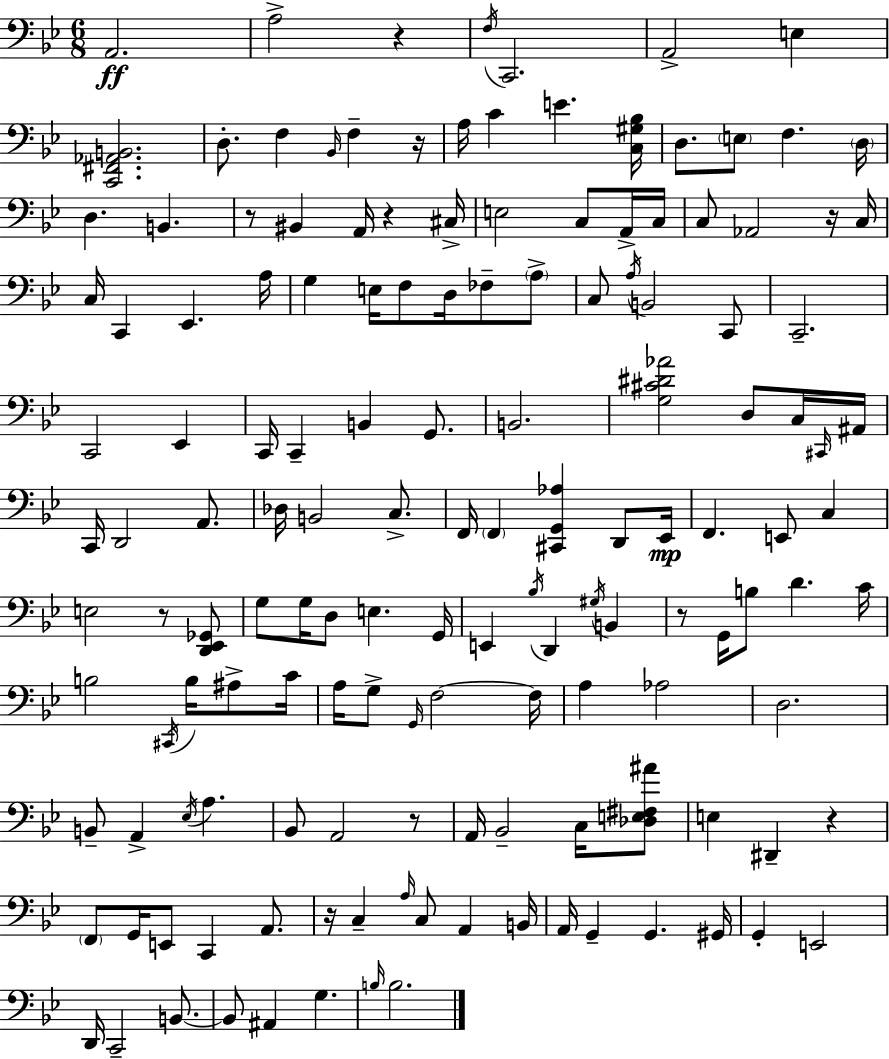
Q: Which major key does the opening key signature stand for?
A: Bb major